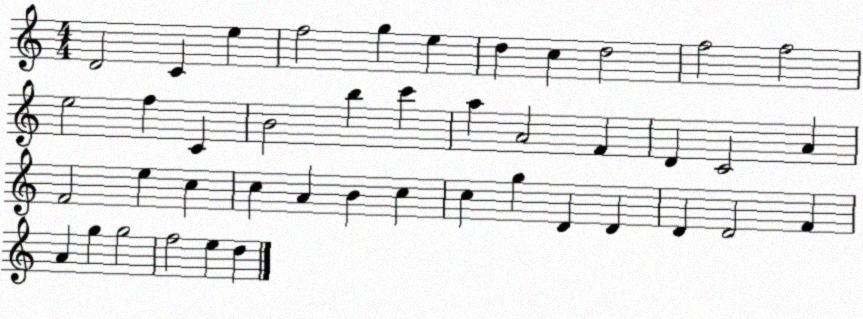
X:1
T:
M:4/4
L:1/8
K:C
D4 C2 e2 | f4 g2 e2 | d2 c2 d4 | f4 f4 |
e4 f2 C2 | B4 b2 c'2 | a2 A4 F2 | D2 C4 A2 |
F4 e2 c2 | c2 A2 B2 c2 | c2 g2 D2 D2 | D2 D4 F2 |
A2 g2 g4 | f4 e2 d2 |]